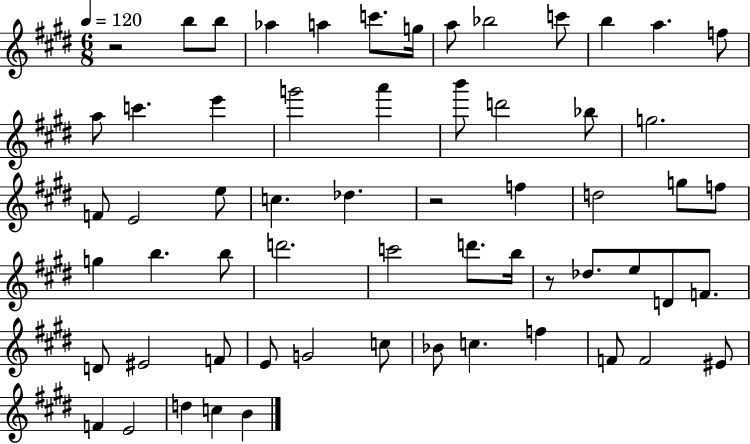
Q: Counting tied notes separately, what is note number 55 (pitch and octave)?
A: E4